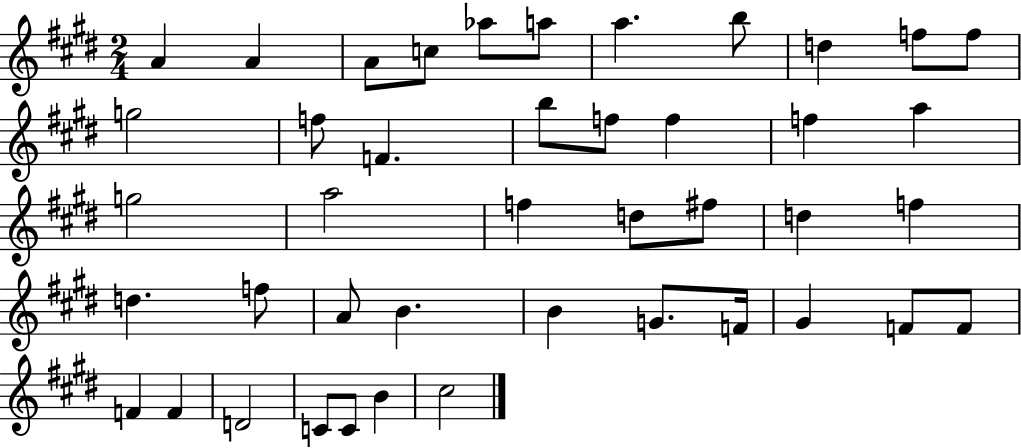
X:1
T:
M:2/4
L:1/8
K:E
A2 A2 | A =c _a =a | a3 b | =d2 =f =f |
=g4 | =f =F3 | b =f =f2 | =f2 a2 |
=g4 | a4 | =f2 =d ^f | =d2 =f2 |
=d3 =f | A B3 | B2 =G3/2 =F/2 | G2 =F =F |
=F2 =F2 | =D4 | =C =C B2 | c4 |]